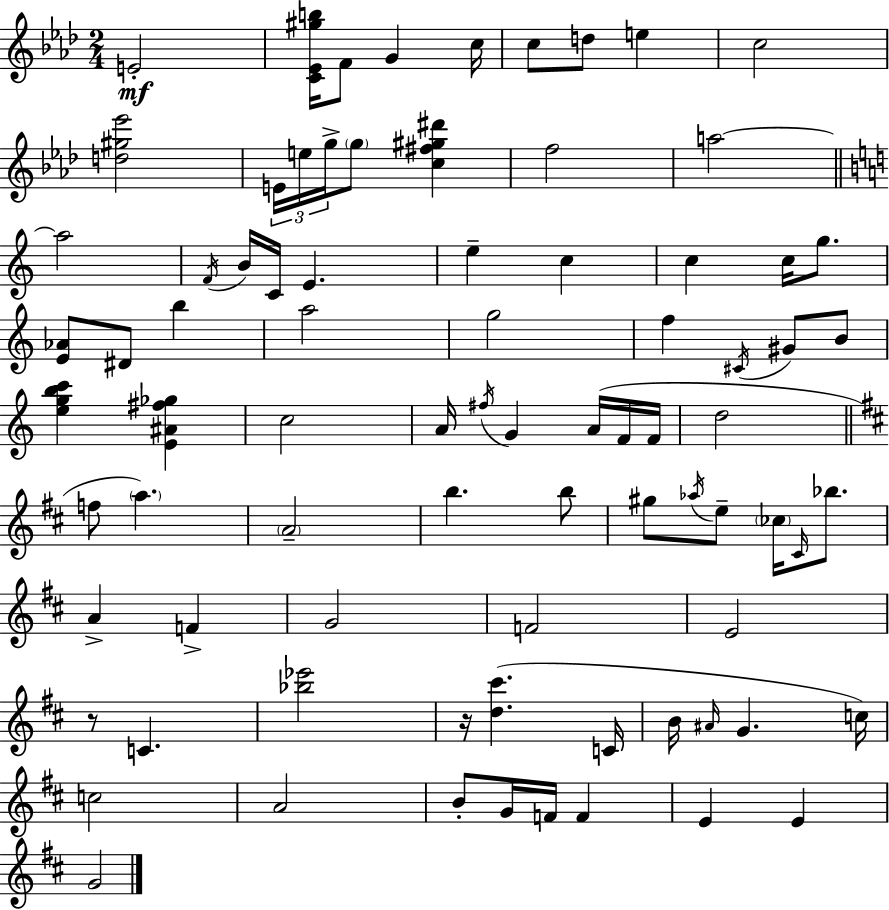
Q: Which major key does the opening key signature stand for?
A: Ab major